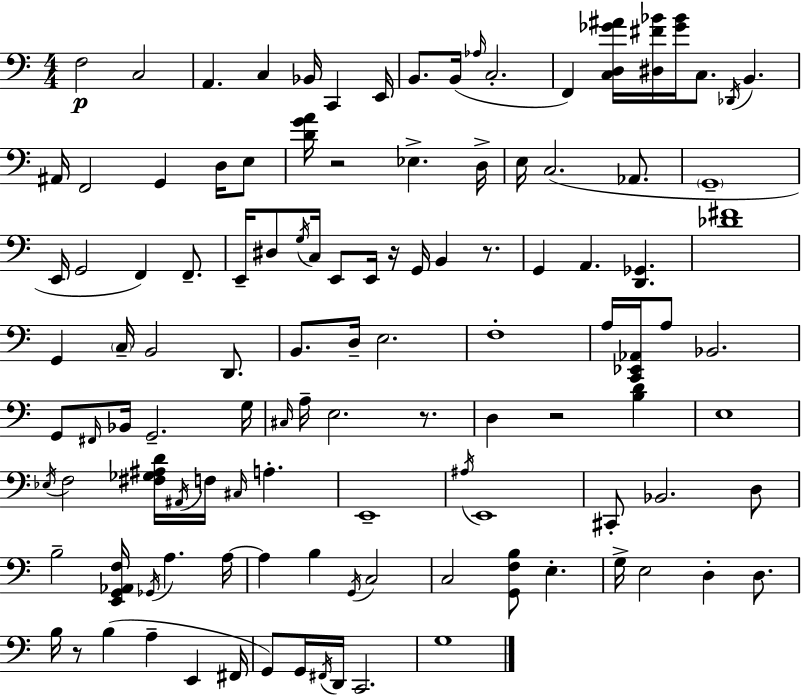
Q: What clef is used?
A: bass